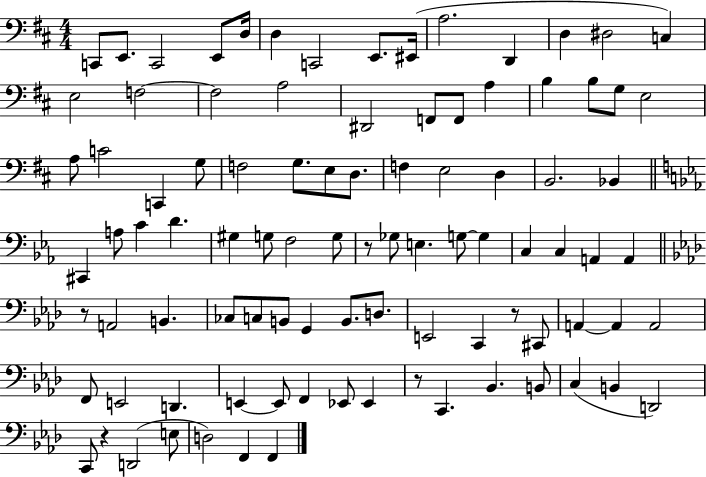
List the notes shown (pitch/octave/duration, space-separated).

C2/e E2/e. C2/h E2/e D3/s D3/q C2/h E2/e. E#2/s A3/h. D2/q D3/q D#3/h C3/q E3/h F3/h F3/h A3/h D#2/h F2/e F2/e A3/q B3/q B3/e G3/e E3/h A3/e C4/h C2/q G3/e F3/h G3/e. E3/e D3/e. F3/q E3/h D3/q B2/h. Bb2/q C#2/q A3/e C4/q D4/q. G#3/q G3/e F3/h G3/e R/e Gb3/e E3/q. G3/e G3/q C3/q C3/q A2/q A2/q R/e A2/h B2/q. Cb3/e C3/e B2/e G2/q B2/e. D3/e. E2/h C2/q R/e C#2/e A2/q A2/q A2/h F2/e E2/h D2/q. E2/q E2/e F2/q Eb2/e Eb2/q R/e C2/q. Bb2/q. B2/e C3/q B2/q D2/h C2/e R/q D2/h E3/e D3/h F2/q F2/q